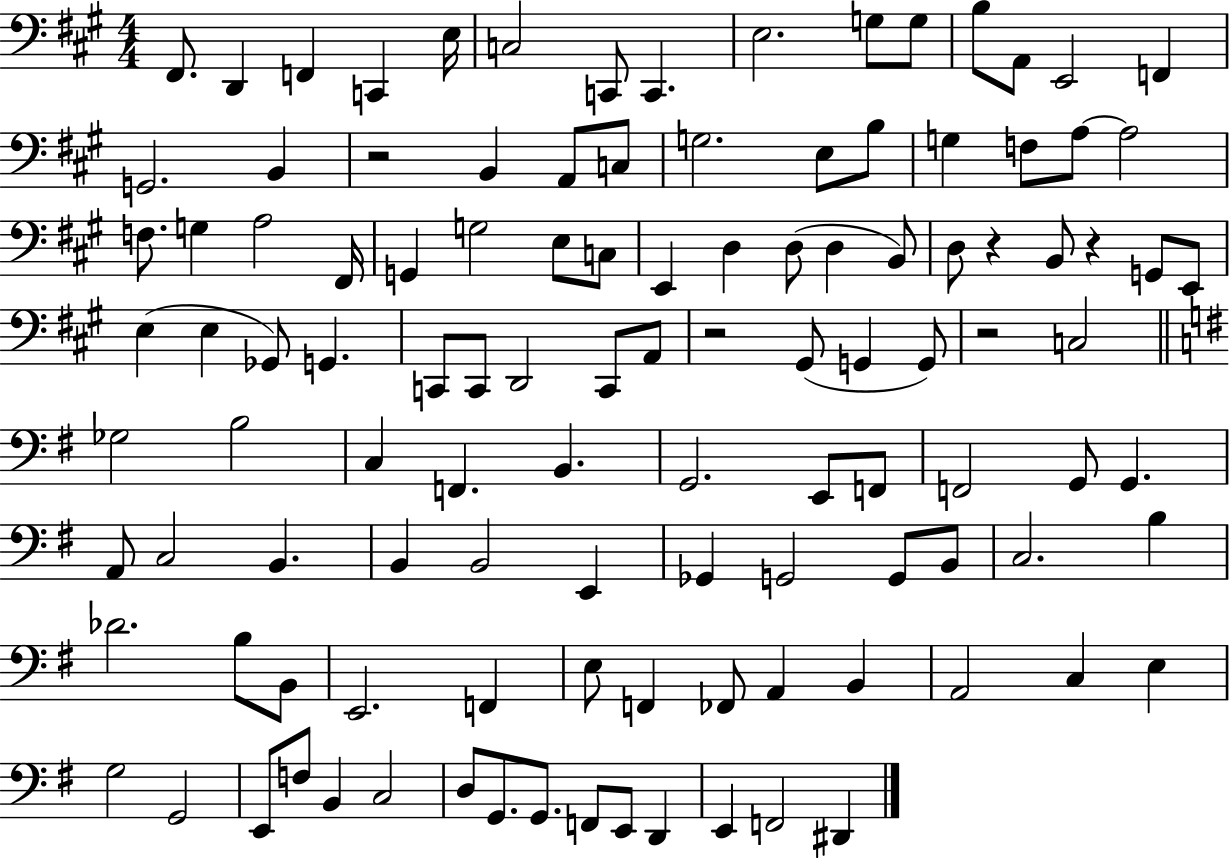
X:1
T:
M:4/4
L:1/8
K:A clef=bass
F,,3/2 D,,2 =F,,2 =C,,2 E,/2 | =C,4 =C,, =C,,3 | E,6 =G, =G, | B, A,, E,,4 =F,,2 |
=G,,6 B,,2 | z4 B,,2 A,, =C, | =G,6 E, B, | =G,2 =F, A,- A,4 |
=F,3/2 =G,2 A,4 ^F,,/2 | =G,,2 =G,4 E, =C, | E,,2 D,2 (D, D,2 B,,) | D, z2 B,, z2 =G,, E,, |
(E,2 E,2 _G,,) =G,,3 | =C,, =C,, D,,4 =C,, A,, | z4 (G,, =G,,2 =G,,) | z4 =C,4 ||
K:G clef=bass
_G,4 B,4 | C,2 =F,,3 B,,3 | G,,6 E,, =F,, | =F,,4 G,, G,,3 |
A,, C,4 B,,3 | B,,2 B,,4 E,,2 | _G,,2 =G,,4 =G,, B,, | C,6 B,2 |
_D6 B, B,, | E,,6 =F,,2 | E, =F,,2 _F,, A,,2 B,,2 | A,,4 C,2 E,2 |
G,4 G,,4 | E,, =F, B,,2 C,4 | D, G,,3/2 G,,3/2 =F,, E,, D,,2 | E,,2 =F,,4 ^D,,2 |]